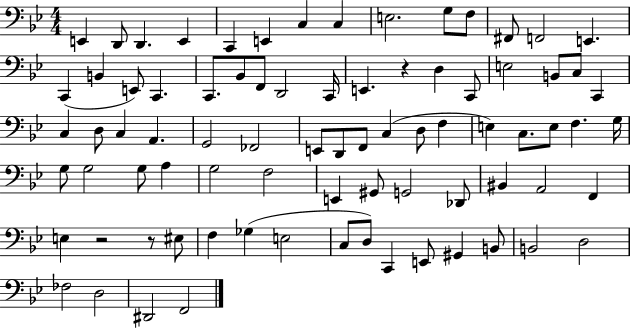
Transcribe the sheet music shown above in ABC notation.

X:1
T:
M:4/4
L:1/8
K:Bb clef=bass
=E,,2 D,, D,,3 =E,,2 | C,,2 =E,,2 C,2 C,2 | =E,6 G, F, | ^F,, =F,,4 =E,,3 |
(C,,2 =B,,2 =E,,) C,,3 | C,,3/2 B,, F,, D,,4 C,,/2 | =E,,3 z2 D,2 C,, | =E,4 =B,, C, C,,2 |
C,2 D, C,2 A,,3 | G,,4 _F,,4 | =E,, D,, F,, (C,2 D, F,2 | =E,2) C,3/2 =E, F,3 G,/2 |
G, G,4 G, A,2 | G,4 F,4 | =E,,2 ^G,, =G,,4 _D,, | ^B,,2 A,,4 F,,2 |
=E,2 z4 z ^E, | F,2 (_G,2 =E,4 | C, D,) C,,2 =E,, ^G,,2 =B,, | =B,,4 D,4 |
_F,4 D,4 | ^D,,4 F,,4 |]